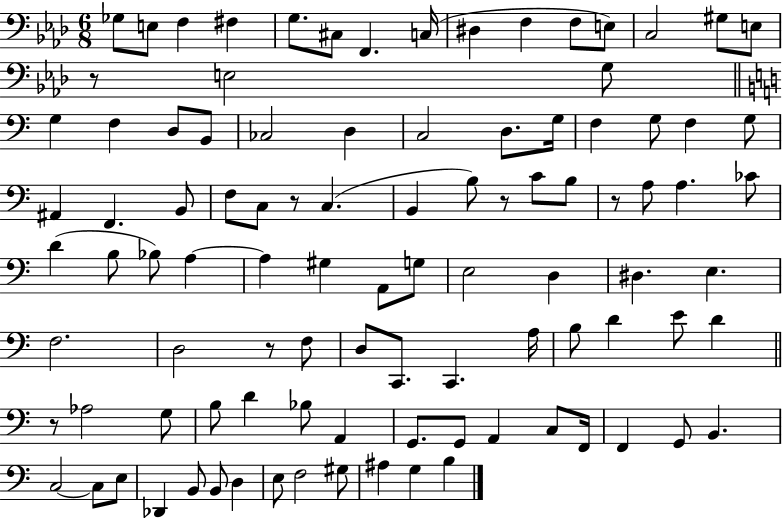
X:1
T:
M:6/8
L:1/8
K:Ab clef=bass
_G, =E, F,2 ^F,2 | G,3/2 ^C, F,,3 (=C,/2 | ^D,2 F,2 F, =E,) | C,4 ^G, =E, |
z =E,4 G, ||
K:C clef=bass
G,2 F,2 D, B,, | _C,4 D,2 | C,4 D,3/2 G,/2 | F,2 G, F,2 G, |
^A,,2 F,,3 B,, | F, C, z (C,3 | B,,2 B,) z C B, | z A, A,3 _C |
(D2 B, _B,) A,2- | A,2 ^G,2 A,, =G, | E,4 D,2 | ^D,3 E,3 |
F,6 | D,4 z F, | D, C,,3/2 C,,3 A,/2 | B, D2 E D2 ||
K:C clef=bass
z _A,4 G, | B, D2 _B, A,,2 | G,,3/2 G,, A,,2 C, F,,/2 | F,,2 G,, B,,3 |
C,4- C, E, | _D,,2 B,, B,, =D,2 | E, F,4 ^G, | ^A,2 G,2 B,2 |]